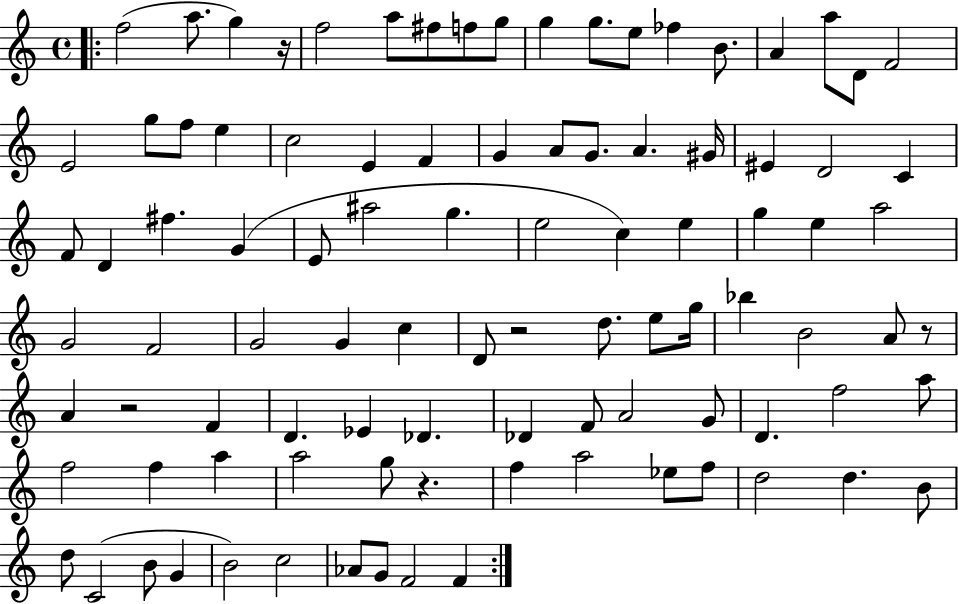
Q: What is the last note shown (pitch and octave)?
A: F4